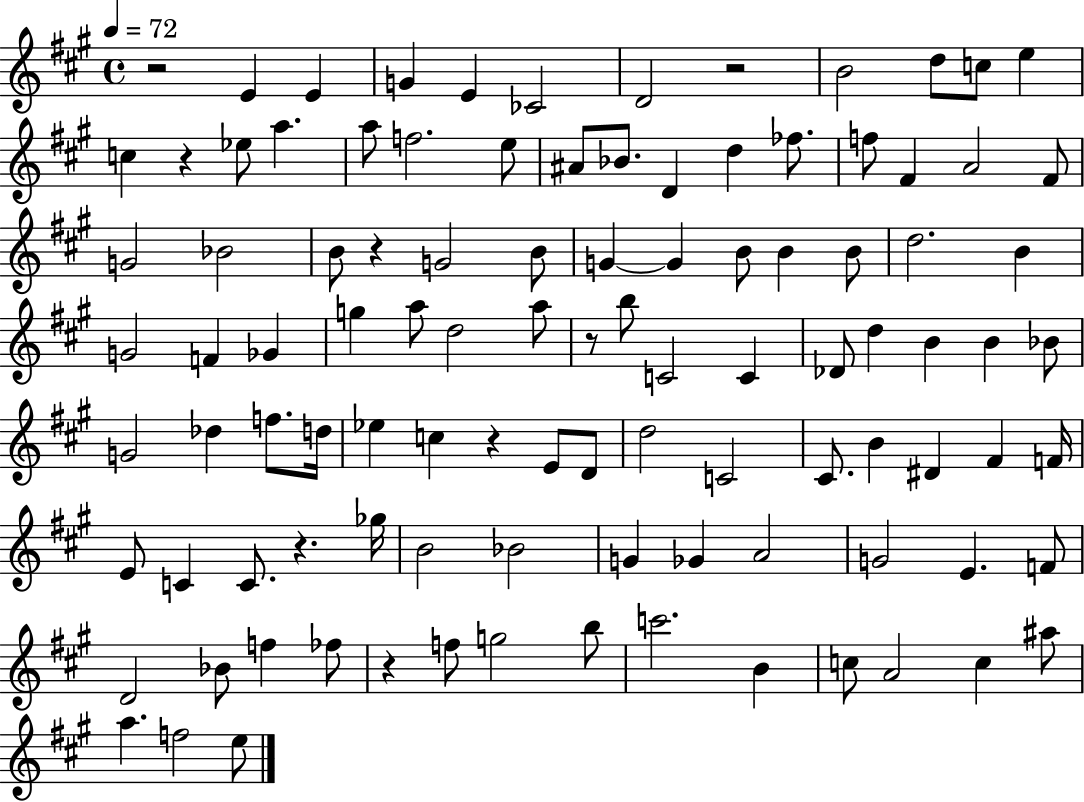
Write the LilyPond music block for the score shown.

{
  \clef treble
  \time 4/4
  \defaultTimeSignature
  \key a \major
  \tempo 4 = 72
  r2 e'4 e'4 | g'4 e'4 ces'2 | d'2 r2 | b'2 d''8 c''8 e''4 | \break c''4 r4 ees''8 a''4. | a''8 f''2. e''8 | ais'8 bes'8. d'4 d''4 fes''8. | f''8 fis'4 a'2 fis'8 | \break g'2 bes'2 | b'8 r4 g'2 b'8 | g'4~ g'4 b'8 b'4 b'8 | d''2. b'4 | \break g'2 f'4 ges'4 | g''4 a''8 d''2 a''8 | r8 b''8 c'2 c'4 | des'8 d''4 b'4 b'4 bes'8 | \break g'2 des''4 f''8. d''16 | ees''4 c''4 r4 e'8 d'8 | d''2 c'2 | cis'8. b'4 dis'4 fis'4 f'16 | \break e'8 c'4 c'8. r4. ges''16 | b'2 bes'2 | g'4 ges'4 a'2 | g'2 e'4. f'8 | \break d'2 bes'8 f''4 fes''8 | r4 f''8 g''2 b''8 | c'''2. b'4 | c''8 a'2 c''4 ais''8 | \break a''4. f''2 e''8 | \bar "|."
}